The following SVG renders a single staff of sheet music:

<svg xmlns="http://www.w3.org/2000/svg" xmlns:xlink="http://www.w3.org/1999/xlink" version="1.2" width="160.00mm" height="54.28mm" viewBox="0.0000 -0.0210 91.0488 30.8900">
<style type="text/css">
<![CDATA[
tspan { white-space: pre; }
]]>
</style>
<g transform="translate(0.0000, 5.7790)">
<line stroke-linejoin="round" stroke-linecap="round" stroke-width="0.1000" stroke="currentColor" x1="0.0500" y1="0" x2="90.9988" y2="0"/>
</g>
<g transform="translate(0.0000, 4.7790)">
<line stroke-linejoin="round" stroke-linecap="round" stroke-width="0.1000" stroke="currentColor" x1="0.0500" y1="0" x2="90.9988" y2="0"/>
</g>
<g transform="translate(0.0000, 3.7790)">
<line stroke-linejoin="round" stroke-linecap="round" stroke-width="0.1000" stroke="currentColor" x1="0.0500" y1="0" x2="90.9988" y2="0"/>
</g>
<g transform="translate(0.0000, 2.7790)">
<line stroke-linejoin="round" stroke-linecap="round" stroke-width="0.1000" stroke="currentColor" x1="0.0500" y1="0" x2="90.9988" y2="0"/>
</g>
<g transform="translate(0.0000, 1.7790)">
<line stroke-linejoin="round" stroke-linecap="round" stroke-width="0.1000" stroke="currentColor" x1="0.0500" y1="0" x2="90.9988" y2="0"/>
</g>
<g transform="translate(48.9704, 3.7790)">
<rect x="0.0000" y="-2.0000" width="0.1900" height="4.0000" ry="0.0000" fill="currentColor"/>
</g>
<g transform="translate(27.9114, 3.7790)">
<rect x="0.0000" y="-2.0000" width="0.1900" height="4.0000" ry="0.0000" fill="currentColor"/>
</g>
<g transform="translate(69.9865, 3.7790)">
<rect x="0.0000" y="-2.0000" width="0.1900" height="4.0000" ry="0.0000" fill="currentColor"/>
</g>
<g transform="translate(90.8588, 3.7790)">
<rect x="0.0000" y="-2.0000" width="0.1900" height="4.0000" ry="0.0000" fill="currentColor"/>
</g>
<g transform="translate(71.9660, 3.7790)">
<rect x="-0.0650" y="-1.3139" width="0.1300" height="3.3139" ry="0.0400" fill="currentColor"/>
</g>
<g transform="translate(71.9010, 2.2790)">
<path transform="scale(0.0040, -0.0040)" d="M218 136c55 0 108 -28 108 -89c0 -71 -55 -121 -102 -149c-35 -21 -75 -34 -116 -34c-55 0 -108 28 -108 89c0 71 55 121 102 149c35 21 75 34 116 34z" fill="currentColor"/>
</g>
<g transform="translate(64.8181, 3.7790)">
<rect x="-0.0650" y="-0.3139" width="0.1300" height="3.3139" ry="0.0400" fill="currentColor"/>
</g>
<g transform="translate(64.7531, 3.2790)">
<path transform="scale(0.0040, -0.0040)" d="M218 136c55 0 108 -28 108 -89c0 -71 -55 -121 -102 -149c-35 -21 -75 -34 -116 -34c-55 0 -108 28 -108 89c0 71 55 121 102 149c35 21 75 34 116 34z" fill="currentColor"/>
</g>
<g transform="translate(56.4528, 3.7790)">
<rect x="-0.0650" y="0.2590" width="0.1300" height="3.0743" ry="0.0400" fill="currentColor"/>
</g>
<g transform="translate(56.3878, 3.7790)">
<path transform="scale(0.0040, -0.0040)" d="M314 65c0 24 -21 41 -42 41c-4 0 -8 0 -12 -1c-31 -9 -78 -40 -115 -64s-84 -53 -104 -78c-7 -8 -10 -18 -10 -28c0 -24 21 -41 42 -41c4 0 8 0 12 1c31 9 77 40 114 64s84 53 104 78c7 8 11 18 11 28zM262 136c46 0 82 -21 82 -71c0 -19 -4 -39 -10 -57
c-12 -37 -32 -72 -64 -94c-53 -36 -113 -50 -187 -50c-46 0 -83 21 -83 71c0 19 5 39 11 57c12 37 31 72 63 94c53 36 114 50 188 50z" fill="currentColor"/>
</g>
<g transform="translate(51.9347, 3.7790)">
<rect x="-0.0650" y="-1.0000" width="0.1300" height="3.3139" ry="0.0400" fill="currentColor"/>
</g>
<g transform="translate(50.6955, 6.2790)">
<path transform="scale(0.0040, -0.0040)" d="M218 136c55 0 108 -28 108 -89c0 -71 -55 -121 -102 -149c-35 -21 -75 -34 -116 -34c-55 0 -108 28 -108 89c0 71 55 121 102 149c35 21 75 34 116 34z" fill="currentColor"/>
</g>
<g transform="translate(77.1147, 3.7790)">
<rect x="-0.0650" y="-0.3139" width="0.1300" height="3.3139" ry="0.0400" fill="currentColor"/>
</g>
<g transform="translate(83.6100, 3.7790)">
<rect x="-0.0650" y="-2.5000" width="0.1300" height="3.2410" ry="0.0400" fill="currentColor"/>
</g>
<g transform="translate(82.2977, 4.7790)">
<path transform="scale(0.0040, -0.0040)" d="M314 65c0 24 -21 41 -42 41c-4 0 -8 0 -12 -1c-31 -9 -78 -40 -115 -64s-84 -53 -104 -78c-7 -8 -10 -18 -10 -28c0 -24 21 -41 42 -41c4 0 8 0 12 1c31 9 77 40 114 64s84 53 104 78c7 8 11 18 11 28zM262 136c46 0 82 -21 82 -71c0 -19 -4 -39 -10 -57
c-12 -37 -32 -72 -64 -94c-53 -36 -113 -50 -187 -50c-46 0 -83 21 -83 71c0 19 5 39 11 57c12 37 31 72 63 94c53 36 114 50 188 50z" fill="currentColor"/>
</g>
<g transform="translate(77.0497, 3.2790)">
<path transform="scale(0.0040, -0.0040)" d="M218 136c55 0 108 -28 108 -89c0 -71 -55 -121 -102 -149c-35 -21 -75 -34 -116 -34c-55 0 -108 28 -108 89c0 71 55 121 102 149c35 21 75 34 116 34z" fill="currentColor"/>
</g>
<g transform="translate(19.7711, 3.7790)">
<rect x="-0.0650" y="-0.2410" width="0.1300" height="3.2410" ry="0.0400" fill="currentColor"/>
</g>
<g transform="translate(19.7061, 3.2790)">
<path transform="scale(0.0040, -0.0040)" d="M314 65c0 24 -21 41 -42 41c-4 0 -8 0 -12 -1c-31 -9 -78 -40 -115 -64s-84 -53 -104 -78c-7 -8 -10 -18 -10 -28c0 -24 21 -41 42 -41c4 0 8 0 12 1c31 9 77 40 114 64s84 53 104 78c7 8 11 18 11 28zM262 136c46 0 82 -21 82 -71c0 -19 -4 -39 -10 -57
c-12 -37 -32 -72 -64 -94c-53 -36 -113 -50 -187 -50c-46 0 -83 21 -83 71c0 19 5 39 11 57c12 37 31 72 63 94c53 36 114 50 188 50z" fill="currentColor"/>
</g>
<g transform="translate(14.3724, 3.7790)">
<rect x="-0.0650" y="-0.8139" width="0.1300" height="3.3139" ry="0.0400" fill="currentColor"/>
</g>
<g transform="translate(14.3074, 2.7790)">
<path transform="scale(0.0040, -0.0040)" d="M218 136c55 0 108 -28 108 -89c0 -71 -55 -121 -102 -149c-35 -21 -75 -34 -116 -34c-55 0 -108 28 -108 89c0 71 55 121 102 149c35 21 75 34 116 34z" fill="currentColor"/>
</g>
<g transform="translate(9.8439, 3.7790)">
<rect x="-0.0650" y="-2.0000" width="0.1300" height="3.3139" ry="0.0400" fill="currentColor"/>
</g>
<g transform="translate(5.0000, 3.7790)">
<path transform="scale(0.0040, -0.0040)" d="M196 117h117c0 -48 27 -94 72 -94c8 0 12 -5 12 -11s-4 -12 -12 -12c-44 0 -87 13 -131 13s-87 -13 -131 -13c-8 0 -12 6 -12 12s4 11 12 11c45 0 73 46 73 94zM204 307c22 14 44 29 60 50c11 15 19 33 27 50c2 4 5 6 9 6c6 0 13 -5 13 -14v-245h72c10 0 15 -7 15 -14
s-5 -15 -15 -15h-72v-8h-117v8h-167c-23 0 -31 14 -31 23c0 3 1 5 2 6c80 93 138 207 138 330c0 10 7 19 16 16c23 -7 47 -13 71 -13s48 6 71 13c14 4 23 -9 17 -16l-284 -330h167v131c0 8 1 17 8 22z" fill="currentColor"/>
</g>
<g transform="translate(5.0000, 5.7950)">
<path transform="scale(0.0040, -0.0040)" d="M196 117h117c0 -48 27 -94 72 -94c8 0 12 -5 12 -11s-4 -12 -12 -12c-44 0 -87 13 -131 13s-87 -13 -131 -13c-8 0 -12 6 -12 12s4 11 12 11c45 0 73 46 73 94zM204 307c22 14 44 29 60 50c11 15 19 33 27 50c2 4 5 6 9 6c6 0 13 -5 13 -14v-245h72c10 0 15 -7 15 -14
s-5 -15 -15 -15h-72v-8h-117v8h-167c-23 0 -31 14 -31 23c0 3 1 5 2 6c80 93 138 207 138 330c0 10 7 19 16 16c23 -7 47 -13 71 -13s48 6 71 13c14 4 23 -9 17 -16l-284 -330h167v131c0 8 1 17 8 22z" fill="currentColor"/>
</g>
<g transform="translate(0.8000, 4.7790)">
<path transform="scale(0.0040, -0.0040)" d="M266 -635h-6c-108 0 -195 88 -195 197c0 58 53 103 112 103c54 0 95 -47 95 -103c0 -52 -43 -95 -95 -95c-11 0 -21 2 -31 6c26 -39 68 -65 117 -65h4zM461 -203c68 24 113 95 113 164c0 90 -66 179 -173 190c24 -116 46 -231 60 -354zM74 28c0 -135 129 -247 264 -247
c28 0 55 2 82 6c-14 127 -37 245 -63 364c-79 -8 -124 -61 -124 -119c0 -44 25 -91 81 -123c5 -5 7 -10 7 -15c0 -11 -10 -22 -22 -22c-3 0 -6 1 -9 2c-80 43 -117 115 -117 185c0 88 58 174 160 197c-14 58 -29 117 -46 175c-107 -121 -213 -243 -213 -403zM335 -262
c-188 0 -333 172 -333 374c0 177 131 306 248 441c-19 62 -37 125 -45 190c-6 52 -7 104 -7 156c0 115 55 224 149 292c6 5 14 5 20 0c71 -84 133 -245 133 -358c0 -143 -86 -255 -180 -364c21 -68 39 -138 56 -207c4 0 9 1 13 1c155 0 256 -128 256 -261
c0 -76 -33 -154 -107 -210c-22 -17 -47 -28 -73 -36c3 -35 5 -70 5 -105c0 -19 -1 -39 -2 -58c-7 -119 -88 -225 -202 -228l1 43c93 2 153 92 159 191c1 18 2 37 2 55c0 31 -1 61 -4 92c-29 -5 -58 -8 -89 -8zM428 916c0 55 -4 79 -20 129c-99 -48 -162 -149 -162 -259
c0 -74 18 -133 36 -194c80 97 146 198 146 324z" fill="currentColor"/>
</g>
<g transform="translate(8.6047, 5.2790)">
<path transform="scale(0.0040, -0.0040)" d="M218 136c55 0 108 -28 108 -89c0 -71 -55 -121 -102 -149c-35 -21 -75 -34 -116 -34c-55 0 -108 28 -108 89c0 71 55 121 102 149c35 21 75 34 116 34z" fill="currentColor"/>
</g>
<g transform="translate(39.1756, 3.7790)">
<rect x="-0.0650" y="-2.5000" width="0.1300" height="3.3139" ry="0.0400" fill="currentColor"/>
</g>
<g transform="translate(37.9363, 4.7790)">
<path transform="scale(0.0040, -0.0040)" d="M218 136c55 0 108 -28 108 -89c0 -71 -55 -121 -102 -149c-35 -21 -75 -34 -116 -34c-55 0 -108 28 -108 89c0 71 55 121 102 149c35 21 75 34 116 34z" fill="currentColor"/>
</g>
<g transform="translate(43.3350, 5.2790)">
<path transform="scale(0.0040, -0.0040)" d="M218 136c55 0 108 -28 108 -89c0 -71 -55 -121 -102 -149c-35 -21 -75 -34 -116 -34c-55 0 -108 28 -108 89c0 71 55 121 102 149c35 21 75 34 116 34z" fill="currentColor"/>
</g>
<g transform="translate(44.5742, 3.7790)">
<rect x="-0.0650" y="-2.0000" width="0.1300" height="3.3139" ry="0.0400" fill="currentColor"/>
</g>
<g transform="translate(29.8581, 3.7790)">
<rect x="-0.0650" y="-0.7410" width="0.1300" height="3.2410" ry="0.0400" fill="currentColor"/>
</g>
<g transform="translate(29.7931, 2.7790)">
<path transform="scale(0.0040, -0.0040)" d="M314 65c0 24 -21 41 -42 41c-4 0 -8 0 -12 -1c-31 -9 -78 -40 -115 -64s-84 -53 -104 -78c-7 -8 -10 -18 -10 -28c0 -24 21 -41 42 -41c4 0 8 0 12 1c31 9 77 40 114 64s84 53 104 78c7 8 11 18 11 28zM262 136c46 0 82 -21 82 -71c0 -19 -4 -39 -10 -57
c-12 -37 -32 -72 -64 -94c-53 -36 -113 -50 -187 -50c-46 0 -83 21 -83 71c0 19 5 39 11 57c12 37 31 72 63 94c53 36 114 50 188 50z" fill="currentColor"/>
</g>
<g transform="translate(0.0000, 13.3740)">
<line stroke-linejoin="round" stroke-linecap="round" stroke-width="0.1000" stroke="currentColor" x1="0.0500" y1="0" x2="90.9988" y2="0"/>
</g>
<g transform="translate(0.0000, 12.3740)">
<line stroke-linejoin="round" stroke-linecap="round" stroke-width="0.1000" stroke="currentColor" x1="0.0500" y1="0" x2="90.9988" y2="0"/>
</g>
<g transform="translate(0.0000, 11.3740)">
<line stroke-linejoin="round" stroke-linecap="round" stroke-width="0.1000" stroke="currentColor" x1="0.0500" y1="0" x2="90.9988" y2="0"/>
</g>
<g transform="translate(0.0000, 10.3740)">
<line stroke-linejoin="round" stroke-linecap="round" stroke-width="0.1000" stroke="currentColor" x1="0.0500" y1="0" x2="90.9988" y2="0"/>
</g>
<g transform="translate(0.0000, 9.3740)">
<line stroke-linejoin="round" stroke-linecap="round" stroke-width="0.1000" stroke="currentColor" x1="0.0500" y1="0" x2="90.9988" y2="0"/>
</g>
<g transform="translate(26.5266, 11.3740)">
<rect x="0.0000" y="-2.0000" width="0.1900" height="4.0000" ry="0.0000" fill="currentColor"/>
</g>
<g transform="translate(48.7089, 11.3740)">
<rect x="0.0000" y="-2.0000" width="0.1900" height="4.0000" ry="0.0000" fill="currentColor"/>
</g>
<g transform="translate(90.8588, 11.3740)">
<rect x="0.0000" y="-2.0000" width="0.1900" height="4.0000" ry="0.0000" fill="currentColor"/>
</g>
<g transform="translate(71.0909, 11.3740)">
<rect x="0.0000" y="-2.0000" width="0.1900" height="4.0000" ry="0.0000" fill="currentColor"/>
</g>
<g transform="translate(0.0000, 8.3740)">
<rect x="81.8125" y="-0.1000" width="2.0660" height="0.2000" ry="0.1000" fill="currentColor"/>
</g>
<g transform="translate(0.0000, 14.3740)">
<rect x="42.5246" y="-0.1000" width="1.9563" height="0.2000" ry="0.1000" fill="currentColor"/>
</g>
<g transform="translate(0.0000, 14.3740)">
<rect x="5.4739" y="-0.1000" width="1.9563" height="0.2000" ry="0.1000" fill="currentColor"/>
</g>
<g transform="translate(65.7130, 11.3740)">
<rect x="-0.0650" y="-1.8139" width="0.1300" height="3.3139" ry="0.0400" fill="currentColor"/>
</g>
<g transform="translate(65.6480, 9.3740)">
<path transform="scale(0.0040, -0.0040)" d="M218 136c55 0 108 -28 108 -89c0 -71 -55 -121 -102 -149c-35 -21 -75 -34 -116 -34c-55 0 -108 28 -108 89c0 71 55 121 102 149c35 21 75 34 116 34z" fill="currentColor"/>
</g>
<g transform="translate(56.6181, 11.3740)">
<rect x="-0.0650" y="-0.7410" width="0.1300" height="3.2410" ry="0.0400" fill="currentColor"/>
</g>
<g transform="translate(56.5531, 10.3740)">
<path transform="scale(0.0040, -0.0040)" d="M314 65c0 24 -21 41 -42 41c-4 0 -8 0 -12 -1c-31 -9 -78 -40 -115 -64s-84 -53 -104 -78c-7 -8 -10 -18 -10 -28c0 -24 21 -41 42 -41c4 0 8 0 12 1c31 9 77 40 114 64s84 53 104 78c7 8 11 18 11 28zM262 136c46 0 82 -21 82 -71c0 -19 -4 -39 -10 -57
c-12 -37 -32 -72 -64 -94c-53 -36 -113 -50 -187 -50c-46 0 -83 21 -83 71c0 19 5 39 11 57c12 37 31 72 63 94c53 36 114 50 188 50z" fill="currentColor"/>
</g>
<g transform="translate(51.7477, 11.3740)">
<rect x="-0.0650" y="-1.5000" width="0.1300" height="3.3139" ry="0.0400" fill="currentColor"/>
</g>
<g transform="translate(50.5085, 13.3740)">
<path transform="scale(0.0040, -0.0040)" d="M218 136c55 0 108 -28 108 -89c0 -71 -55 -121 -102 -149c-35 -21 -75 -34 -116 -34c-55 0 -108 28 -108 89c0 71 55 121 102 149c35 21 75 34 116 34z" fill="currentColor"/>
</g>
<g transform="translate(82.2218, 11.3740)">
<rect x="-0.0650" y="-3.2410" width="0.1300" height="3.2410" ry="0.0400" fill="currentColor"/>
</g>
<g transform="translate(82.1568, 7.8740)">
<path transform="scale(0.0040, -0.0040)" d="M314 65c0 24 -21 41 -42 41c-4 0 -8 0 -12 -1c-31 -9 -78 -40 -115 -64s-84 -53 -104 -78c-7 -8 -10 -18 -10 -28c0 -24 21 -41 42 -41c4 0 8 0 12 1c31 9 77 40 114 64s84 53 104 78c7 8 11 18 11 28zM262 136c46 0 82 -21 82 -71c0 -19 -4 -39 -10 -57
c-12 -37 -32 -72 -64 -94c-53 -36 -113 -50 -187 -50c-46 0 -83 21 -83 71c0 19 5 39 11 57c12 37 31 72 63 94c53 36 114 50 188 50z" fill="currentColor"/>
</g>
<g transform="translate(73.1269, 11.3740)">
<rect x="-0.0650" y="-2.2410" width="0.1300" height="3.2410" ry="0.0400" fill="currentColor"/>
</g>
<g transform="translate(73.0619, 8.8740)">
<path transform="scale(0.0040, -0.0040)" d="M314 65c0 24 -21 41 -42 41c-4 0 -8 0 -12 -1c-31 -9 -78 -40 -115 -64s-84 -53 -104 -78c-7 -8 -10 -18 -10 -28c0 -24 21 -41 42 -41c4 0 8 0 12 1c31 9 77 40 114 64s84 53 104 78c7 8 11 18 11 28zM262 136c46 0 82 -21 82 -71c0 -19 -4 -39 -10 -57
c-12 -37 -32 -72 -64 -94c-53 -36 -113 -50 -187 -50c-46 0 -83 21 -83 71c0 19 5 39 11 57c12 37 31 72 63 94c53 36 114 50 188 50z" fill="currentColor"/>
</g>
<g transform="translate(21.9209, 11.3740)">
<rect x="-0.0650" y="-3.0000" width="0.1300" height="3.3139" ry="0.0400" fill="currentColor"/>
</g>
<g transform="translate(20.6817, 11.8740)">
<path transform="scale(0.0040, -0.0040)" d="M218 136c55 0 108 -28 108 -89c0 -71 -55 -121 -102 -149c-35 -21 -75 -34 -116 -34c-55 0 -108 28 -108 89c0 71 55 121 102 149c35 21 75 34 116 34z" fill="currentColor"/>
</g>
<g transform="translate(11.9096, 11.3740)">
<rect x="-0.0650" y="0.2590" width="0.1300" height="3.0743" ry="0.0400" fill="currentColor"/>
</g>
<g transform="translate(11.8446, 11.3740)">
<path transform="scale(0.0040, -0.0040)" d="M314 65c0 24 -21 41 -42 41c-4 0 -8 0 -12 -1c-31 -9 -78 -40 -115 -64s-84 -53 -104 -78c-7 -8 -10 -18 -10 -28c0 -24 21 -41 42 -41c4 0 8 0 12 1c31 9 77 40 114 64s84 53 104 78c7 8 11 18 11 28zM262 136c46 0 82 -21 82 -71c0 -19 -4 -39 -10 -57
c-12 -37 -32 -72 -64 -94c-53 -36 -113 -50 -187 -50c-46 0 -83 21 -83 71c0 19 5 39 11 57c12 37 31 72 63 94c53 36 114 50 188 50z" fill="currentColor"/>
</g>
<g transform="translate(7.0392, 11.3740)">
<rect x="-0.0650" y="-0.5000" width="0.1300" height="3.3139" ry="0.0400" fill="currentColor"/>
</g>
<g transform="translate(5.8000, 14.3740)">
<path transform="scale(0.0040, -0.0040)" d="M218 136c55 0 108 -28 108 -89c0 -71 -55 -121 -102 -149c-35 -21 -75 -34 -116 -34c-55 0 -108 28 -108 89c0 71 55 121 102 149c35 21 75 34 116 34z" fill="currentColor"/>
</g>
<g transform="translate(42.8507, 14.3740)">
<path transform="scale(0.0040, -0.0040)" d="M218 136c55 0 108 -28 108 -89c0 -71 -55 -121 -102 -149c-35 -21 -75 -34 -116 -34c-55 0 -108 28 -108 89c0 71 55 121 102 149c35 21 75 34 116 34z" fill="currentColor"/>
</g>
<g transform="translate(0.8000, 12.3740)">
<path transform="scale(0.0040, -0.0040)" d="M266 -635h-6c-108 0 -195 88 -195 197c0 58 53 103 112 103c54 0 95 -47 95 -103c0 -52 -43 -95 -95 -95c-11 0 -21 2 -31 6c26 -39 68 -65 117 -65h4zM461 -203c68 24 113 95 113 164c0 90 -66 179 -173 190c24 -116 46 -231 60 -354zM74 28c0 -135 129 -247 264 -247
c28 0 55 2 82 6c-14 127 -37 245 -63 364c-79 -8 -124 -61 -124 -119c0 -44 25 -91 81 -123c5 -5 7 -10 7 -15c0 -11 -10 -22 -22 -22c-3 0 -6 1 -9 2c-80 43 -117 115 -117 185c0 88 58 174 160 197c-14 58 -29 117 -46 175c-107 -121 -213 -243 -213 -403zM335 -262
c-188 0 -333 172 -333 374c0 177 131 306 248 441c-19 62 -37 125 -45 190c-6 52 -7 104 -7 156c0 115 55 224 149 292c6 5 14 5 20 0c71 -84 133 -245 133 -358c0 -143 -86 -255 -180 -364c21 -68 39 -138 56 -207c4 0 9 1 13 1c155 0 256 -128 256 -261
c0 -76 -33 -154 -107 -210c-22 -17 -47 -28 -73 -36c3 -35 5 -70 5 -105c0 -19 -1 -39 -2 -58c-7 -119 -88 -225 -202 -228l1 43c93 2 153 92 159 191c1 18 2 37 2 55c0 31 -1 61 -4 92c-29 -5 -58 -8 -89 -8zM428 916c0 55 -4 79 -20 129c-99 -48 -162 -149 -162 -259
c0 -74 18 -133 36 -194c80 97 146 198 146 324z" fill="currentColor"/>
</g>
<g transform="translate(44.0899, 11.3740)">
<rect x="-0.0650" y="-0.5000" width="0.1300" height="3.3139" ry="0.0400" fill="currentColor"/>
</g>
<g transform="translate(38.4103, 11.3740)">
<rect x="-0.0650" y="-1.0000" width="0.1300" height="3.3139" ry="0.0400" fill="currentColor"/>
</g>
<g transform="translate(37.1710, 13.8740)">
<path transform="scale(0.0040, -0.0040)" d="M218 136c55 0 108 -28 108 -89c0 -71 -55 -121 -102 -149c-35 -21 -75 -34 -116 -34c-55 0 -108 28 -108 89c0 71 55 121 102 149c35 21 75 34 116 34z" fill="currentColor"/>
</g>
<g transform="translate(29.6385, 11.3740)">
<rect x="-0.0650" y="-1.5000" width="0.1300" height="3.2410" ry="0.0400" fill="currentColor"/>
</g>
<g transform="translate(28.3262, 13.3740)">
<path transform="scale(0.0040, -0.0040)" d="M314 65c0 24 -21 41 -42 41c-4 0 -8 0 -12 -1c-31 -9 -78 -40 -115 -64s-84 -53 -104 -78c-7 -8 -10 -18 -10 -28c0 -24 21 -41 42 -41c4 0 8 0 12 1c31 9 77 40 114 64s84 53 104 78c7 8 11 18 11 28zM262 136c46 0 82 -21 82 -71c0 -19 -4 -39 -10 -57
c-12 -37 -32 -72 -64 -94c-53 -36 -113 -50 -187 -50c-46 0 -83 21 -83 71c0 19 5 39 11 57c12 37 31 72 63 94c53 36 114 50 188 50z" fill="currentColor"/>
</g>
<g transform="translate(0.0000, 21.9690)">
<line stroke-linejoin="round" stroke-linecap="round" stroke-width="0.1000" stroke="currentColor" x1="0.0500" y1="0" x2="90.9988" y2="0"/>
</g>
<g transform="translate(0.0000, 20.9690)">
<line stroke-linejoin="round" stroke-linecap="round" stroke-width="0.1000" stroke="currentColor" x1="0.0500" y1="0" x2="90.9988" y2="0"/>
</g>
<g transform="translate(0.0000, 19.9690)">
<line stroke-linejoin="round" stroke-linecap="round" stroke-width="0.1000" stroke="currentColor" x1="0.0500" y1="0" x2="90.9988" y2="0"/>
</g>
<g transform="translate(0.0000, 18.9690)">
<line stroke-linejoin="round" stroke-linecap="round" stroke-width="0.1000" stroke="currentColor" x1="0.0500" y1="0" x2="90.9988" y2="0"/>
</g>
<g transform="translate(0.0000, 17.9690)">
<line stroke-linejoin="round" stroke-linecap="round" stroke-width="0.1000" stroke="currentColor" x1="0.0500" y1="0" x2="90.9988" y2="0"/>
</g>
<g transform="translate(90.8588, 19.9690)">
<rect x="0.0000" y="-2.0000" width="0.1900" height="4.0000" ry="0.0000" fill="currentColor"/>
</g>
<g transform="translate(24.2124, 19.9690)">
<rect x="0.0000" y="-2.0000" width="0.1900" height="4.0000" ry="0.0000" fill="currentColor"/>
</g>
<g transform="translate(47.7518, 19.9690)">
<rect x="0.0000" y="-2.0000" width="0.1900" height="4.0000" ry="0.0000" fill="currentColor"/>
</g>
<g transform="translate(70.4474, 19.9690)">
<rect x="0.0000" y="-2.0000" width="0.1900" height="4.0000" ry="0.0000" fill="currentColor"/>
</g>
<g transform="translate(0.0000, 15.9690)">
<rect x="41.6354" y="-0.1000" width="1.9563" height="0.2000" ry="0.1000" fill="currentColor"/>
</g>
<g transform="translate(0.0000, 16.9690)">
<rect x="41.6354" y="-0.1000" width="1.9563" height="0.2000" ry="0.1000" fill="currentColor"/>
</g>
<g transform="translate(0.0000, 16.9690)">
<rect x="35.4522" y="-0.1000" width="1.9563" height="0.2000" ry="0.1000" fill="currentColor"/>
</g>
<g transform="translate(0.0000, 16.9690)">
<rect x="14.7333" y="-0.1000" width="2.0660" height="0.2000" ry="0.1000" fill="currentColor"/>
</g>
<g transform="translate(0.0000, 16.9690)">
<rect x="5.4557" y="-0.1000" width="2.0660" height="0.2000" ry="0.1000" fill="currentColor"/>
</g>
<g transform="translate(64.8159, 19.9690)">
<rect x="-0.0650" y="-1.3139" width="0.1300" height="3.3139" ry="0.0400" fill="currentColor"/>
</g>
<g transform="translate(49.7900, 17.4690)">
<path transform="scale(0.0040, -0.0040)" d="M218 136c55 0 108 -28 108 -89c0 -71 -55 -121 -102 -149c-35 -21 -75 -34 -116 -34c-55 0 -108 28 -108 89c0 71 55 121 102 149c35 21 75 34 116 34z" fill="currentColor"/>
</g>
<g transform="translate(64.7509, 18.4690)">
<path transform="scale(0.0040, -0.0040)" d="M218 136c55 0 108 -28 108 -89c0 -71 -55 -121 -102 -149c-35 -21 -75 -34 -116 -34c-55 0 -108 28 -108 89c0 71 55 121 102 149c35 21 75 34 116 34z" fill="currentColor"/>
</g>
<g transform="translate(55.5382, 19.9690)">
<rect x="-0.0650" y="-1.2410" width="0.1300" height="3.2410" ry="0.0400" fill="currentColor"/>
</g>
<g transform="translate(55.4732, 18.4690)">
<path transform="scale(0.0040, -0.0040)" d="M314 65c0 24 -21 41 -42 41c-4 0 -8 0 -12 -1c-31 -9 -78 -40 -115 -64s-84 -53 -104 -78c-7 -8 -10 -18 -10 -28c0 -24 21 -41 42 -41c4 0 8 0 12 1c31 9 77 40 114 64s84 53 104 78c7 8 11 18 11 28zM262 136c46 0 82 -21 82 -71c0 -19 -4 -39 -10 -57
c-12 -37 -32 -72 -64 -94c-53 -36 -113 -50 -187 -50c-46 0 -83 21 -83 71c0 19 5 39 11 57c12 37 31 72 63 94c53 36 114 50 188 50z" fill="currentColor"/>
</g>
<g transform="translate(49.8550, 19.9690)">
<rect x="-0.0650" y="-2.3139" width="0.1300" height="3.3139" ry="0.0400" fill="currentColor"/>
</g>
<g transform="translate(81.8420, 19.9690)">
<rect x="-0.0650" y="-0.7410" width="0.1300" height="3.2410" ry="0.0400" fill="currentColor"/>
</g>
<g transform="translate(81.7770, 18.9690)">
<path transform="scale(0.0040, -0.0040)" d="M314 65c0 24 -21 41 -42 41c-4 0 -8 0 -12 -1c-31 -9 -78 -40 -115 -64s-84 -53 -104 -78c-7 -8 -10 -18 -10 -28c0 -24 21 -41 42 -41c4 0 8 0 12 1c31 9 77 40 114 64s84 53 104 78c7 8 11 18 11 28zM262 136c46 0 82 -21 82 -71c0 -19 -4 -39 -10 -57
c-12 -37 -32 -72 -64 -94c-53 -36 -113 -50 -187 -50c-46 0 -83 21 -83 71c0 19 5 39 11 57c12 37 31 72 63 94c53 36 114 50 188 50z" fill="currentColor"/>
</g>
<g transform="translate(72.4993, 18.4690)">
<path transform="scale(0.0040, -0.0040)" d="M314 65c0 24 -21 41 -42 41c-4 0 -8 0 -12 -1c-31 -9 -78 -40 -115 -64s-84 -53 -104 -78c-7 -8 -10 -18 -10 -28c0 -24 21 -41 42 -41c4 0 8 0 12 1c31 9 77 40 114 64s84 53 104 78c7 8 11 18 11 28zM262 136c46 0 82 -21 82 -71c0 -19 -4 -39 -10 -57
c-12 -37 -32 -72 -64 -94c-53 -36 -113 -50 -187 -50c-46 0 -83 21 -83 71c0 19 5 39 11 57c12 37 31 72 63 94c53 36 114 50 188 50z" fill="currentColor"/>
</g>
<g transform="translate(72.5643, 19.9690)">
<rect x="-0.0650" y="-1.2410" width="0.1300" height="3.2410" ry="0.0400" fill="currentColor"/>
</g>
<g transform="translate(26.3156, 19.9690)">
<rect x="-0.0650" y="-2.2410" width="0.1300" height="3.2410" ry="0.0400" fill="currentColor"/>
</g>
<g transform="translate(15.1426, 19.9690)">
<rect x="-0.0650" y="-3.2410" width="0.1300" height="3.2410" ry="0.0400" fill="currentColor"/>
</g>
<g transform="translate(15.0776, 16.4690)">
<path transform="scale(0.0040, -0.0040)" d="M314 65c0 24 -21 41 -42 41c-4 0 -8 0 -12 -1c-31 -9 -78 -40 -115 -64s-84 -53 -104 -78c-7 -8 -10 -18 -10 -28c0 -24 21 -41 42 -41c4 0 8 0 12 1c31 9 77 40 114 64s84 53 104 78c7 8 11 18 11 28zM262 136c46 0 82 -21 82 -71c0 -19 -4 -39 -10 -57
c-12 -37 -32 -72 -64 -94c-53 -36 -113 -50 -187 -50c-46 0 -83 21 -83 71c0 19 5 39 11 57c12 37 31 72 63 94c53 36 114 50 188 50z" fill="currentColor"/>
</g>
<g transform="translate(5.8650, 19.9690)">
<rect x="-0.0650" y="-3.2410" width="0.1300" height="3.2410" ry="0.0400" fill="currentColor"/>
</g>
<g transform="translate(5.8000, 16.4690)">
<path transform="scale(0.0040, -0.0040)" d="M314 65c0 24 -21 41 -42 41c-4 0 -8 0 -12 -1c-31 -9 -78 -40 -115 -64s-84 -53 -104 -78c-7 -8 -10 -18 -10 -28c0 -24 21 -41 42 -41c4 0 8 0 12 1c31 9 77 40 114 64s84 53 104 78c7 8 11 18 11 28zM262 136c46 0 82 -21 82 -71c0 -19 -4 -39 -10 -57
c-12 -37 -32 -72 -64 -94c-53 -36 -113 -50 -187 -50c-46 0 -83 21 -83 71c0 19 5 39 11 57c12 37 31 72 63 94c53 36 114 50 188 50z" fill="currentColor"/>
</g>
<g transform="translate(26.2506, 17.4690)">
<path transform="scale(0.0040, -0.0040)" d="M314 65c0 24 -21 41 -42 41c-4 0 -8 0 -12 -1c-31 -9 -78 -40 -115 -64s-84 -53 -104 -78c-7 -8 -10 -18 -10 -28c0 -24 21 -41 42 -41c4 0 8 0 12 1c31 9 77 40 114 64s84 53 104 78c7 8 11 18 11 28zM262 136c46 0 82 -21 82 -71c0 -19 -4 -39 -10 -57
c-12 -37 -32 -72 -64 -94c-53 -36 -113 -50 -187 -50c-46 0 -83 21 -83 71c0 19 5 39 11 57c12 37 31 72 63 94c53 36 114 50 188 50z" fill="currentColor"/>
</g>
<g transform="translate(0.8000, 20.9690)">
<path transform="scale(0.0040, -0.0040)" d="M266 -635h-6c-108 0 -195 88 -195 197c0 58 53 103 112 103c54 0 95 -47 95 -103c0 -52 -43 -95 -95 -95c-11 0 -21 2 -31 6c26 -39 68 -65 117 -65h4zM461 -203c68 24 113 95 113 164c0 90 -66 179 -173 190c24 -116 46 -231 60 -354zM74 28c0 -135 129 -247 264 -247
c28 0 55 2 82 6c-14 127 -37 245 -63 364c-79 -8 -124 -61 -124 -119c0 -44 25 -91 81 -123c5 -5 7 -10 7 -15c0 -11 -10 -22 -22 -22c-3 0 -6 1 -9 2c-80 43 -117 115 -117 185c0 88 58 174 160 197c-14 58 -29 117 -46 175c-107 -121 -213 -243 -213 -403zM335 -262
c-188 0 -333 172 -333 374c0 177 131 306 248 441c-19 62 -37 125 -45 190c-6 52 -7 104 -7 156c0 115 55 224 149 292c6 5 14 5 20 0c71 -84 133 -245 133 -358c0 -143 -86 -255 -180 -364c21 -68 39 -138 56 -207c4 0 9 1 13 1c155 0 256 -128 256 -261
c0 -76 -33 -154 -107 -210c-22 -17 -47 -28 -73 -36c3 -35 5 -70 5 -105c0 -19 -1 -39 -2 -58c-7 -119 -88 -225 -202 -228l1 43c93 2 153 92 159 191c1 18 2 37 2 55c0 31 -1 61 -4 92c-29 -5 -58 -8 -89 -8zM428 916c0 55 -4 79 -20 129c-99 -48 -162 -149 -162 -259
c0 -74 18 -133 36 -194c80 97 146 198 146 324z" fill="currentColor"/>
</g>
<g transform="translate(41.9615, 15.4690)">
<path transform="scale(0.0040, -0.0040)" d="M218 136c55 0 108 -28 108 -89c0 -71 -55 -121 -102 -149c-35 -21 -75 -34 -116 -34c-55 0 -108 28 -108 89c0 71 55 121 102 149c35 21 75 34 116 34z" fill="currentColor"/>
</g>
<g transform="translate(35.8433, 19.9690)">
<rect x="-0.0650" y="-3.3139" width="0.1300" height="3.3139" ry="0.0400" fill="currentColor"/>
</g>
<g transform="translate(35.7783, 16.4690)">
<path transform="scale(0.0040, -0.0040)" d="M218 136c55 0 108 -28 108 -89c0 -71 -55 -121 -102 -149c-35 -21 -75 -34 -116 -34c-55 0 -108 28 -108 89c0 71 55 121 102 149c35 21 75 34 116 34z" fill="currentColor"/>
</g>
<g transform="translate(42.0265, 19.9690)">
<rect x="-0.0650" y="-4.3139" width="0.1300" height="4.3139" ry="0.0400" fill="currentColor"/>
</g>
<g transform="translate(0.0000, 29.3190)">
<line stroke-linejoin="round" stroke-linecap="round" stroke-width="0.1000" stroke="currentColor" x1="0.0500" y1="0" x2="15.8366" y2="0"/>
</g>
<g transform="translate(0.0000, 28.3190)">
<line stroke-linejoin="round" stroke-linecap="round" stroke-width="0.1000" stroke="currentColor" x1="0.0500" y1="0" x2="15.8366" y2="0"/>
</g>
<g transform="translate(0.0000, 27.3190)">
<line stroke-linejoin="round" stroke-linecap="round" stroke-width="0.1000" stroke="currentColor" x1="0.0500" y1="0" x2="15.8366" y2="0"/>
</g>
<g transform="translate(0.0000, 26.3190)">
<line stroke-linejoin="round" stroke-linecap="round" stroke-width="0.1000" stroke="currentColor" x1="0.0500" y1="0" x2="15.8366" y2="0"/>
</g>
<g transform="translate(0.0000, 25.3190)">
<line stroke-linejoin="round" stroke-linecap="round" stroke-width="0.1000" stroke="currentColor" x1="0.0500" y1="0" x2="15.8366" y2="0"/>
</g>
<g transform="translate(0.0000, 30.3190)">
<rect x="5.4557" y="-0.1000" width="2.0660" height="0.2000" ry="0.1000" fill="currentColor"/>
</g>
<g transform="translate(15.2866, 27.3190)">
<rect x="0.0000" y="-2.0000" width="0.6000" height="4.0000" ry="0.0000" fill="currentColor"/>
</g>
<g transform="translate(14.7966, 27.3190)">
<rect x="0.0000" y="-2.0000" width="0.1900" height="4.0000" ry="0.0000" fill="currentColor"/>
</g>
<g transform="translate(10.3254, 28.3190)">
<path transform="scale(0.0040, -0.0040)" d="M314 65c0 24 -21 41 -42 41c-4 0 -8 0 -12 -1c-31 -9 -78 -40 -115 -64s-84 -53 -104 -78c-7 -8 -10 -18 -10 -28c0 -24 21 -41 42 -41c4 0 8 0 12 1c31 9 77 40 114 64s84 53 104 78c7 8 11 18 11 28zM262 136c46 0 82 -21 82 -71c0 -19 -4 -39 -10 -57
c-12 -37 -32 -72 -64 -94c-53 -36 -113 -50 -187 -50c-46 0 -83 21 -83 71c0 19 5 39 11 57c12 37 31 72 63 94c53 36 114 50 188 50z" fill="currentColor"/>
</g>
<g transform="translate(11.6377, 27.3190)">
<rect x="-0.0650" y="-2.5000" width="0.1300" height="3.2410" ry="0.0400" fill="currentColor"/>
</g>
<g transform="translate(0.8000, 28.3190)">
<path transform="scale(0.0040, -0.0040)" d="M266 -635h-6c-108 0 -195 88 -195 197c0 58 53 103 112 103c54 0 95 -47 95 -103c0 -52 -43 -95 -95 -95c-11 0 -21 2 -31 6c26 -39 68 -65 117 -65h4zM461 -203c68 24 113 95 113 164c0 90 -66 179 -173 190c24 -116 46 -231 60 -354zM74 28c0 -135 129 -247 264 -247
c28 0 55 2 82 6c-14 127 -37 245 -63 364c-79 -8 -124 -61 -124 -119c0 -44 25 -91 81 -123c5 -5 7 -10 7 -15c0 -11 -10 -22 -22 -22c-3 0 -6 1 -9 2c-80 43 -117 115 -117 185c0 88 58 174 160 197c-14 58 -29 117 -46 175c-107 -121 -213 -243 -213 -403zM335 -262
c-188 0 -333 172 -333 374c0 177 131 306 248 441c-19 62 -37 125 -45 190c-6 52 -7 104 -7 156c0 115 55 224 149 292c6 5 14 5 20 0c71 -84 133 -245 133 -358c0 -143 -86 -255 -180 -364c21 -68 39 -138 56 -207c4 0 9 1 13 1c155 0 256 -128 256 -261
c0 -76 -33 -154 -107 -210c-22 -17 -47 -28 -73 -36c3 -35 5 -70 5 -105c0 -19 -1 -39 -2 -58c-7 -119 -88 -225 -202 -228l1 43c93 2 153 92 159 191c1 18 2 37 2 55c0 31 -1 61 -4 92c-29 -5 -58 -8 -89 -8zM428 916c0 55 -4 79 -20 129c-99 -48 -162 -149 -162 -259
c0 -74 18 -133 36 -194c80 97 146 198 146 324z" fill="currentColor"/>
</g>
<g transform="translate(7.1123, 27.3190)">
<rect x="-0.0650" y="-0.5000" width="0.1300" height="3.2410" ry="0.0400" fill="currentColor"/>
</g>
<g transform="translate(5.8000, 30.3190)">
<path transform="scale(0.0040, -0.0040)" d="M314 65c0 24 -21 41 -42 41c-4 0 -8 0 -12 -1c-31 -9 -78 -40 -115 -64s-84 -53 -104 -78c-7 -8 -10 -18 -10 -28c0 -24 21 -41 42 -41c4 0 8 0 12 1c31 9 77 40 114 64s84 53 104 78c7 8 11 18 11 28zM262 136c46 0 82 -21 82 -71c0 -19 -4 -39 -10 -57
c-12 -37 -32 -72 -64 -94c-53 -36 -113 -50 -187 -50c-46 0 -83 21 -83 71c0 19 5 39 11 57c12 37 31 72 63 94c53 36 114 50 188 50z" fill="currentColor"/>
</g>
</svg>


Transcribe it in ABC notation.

X:1
T:
M:4/4
L:1/8
K:C
F2 d2 c4 | d4 G2 F2 | D2 B4 c2 | e2 c2 G4 |
C2 B4 A2 | E4 D2 C2 | E2 d4 f2 | g4 b4 |
b4 b4 | g4 b2 d'2 | g2 e4 e2 | e4 d4 |
C4 G4 |]